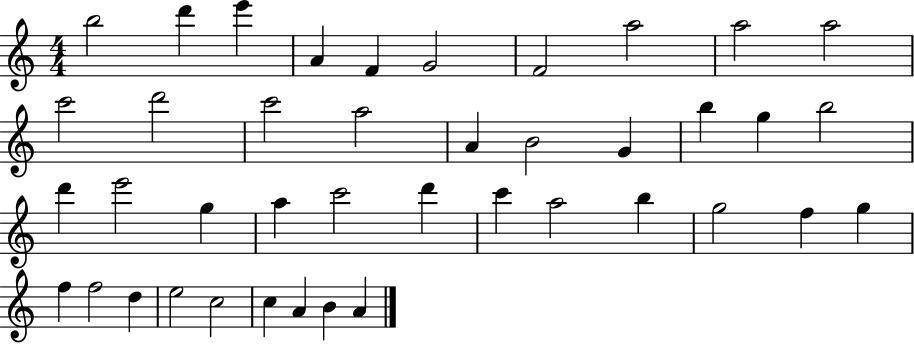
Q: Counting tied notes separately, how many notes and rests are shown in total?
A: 41